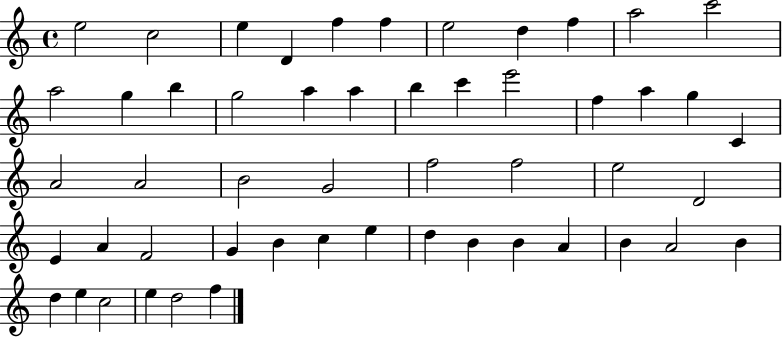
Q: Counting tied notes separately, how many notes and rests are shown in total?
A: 52